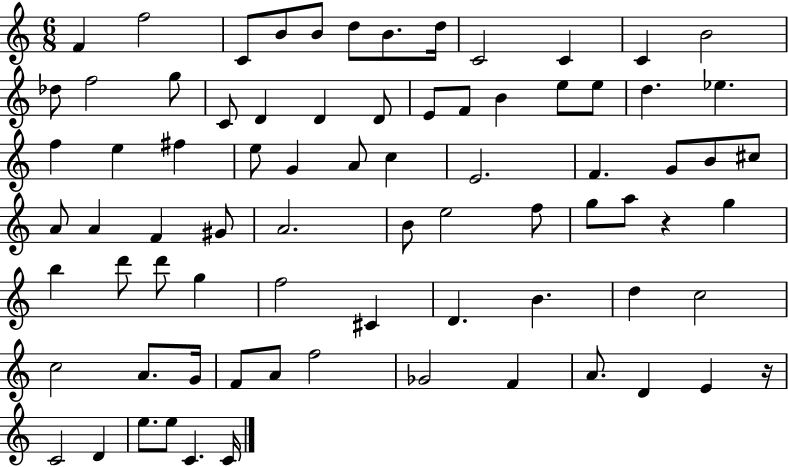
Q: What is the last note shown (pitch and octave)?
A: C4